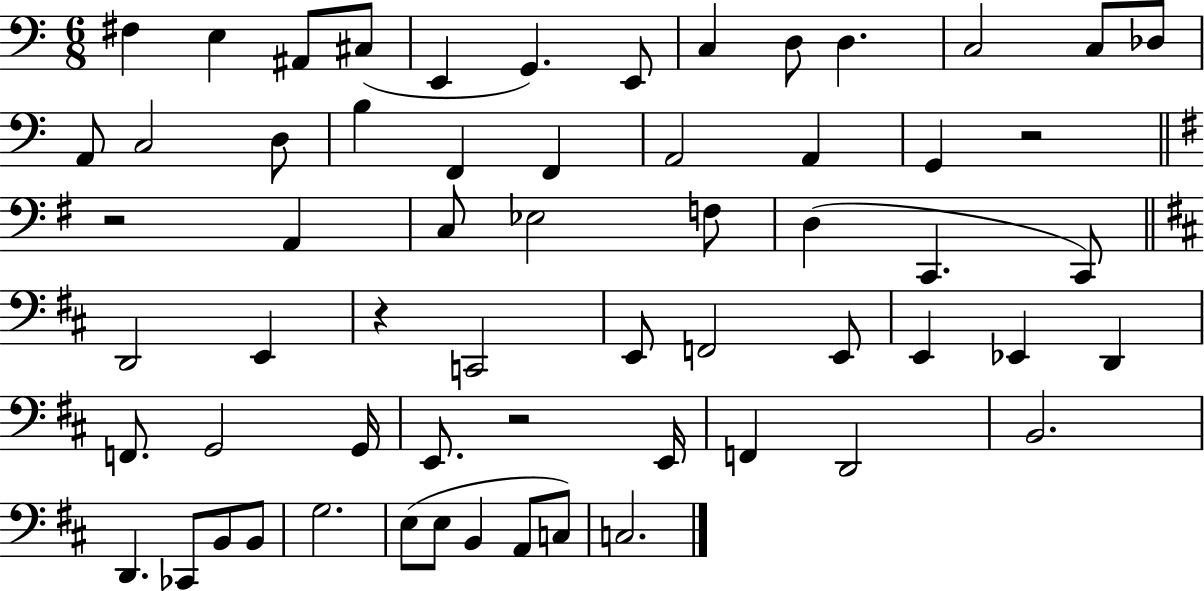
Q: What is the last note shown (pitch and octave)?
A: C3